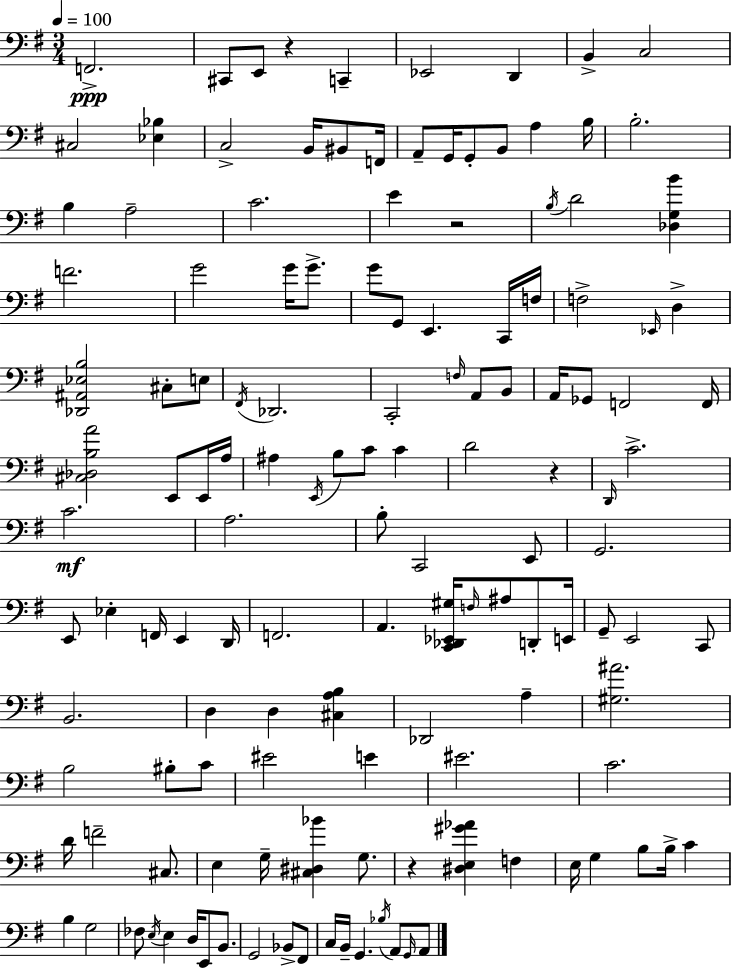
X:1
T:
M:3/4
L:1/8
Q:1/4=100
K:G clef=bass
!ppp!!accent!=F,,6 | ^C,, E,, z2 !tenuto!=C,,2 | _E,,4 D,,2 | !accent!B,,2 C,4 |
^C,4 [_E,_B,]2 | !accent!C,4 B,,/2 ^B,, =F,,/2 | !tenuto!A,, G,,/2 .G,, B,, A,2 B,/2 | .B,6 |
B,2 !tenuto!A,4 | C6 | E2 z4 | {/B,/2} D4 [_D,G,B]2 |
=F6 | G4 G/2 !accent!G3/2 | G G,, E,,3 C,,/2 =F,/2 | !accent!=F,4 {_E,,/2} !accent!D,2 |
[_D,,^A,,_E,B,]4 .^C, =E, | {/F,,/2} _D,,6 | .C,,4 {=F,/2} A,, B,, | A,,/2 _G,, =F,,4 =F,,/2 |
[^C,_D,B,A]4 E,, E,,/2 A,/2 | ^A,2 {/E,,/2} B, C C2 | D4 z2 | {D,,/2} !accent!C6 |
!mf!C6 | A,6 | .B, C,,4 E,, | G,,6 |
E,, ._E,2 =F,,/2 =E,,2 D,,/2 | =F,,6 | A,,3 [C,,_D,,_E,,^G,]/2 {=F,/2} ^A, .=D,, =E,,/2 | !tenuto!G,, E,,4 C,, |
B,,6 | D,2 D,2 [^C,A,B,]2 | _D,,4 !tenuto!A,2 | [^G,^A]6 |
B,4 .^B, C | ^E4 =E2 | ^E6 | C6 |
D/2 !tenuto!=F4 ^C,3/2 | E,2 !tenuto!G,/2 [^C,^D,_B]2 G,3/2 | z2 [^D,E,^G_A]2 =F,2 | E,/2 G,2 B, !accent!B,/2 C2 |
B,2 G,4 | _F, {/E,/2} E,2 D,/2 E,, B,,3/2 | G,,4 !accent!_B,, F,, | C,/2 !tenuto!B,,/2 G,,3 {/_B,/2} A,, {G,,/2} A,, |]